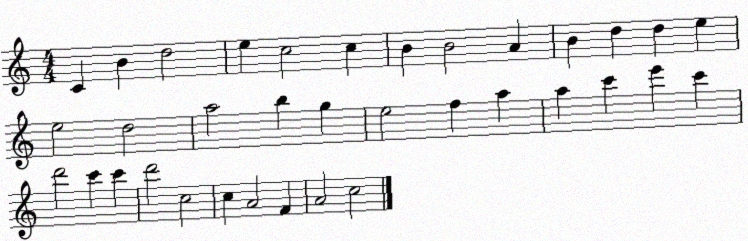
X:1
T:
M:4/4
L:1/8
K:C
C2 B2 d4 | e2 c4 c2 | B2 B4 A2 | B2 d2 d2 e2 |
e4 d4 | a4 b2 g2 | e4 f2 a2 | a2 c'2 e'2 c'2 |
d'4 c'2 c'2 | d'4 c4 | c2 A4 F2 | A4 c4 |]